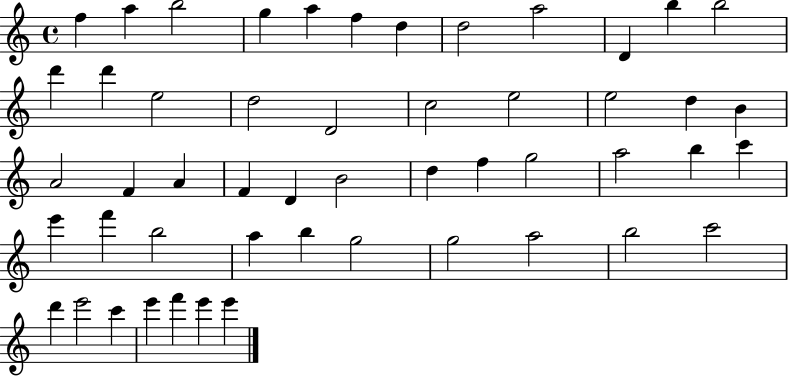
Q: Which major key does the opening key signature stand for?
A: C major